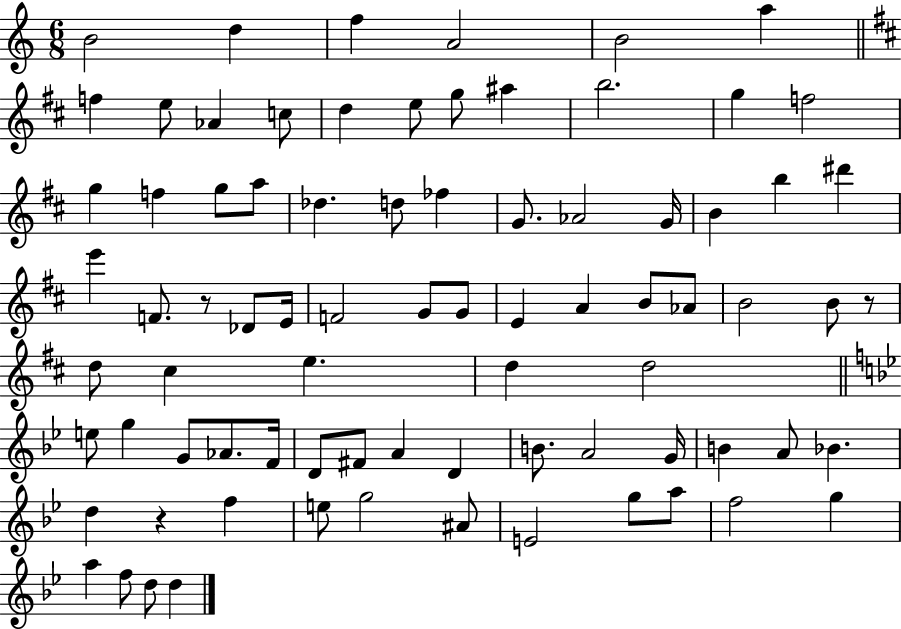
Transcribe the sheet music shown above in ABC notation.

X:1
T:
M:6/8
L:1/8
K:C
B4 d2 | f2 A4 | B4 a2 ||
K:D
=f2 e _A2 =c | d2 e g ^a2 | b6 | g2 =f4 |
g2 =f2 g a | _d3 =d _f2 | G3/2 _A4 G/2 | B2 b2 ^d'2 |
e'2 =F3/2 z _D E/2 | =F4 G G | E2 A2 B _A | B4 B z |
d c2 e3 | d2 d4 ||
K:Gm
=e g2 G _A3/2 F/2 | D ^F A2 D2 | =B3/2 A4 G/2 | =B2 A _B3 |
d2 z2 f2 | =e g4 ^A | =E4 g a | f4 g2 |
a2 f d d2 |]